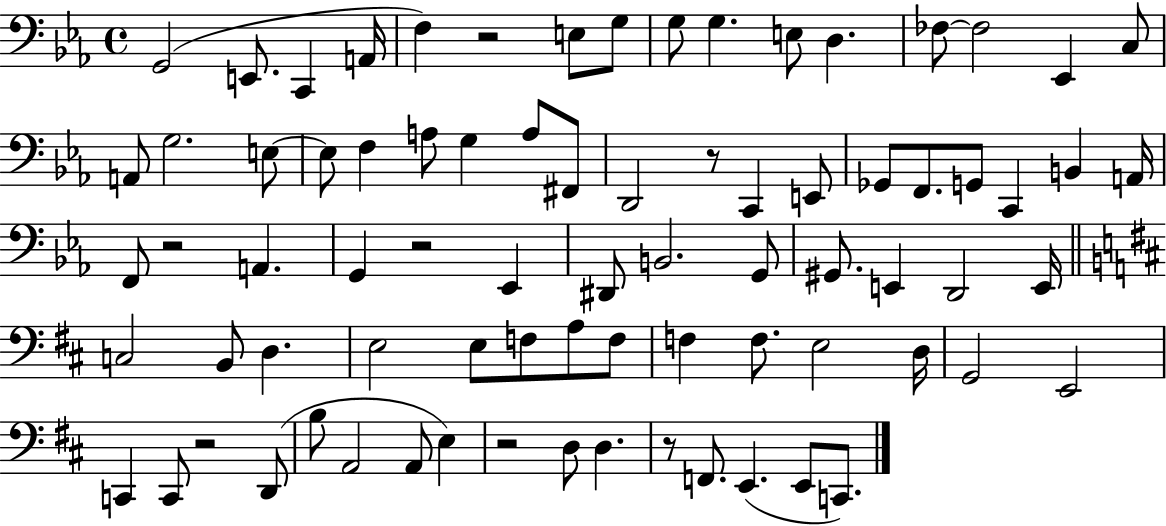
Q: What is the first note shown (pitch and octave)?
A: G2